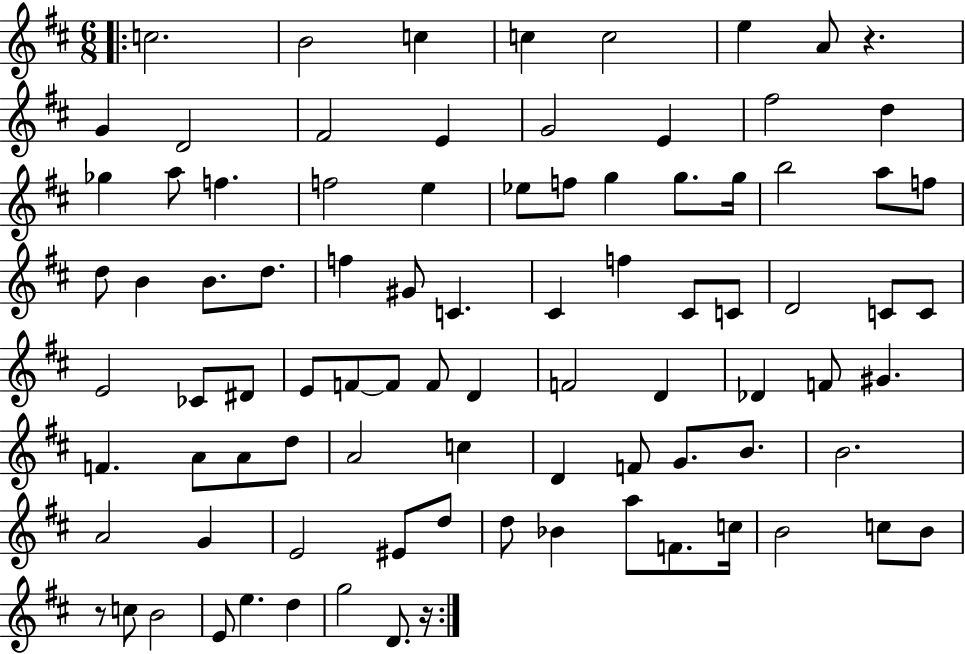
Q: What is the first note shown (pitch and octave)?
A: C5